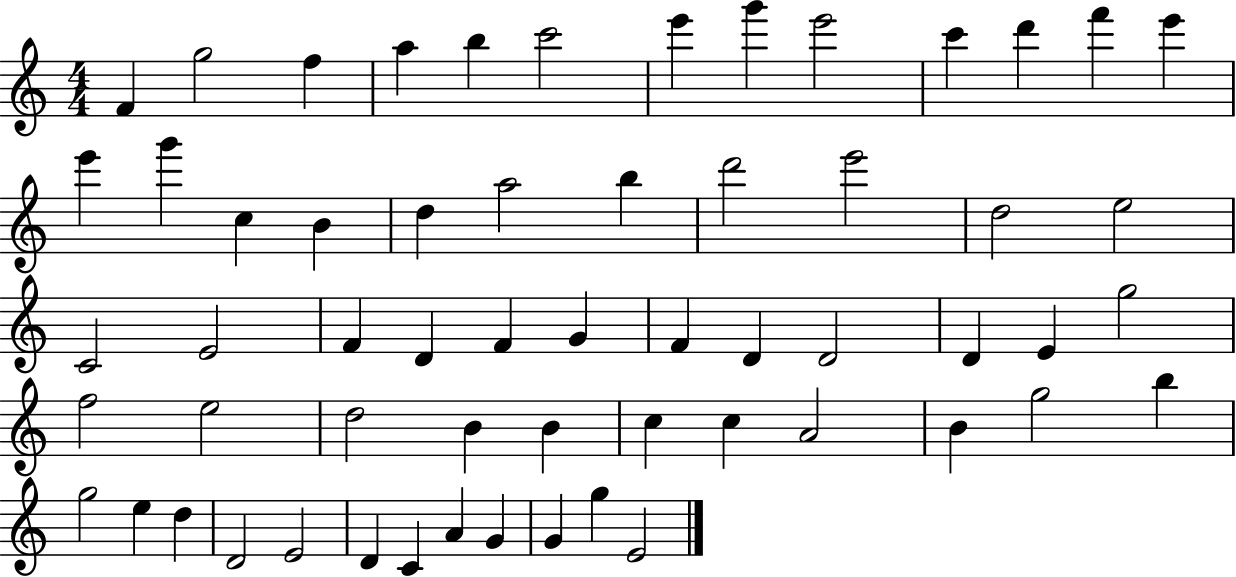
X:1
T:
M:4/4
L:1/8
K:C
F2 g4 f2 | a2 b2 c'4 | e'2 g'2 e'4 | c'2 d'2 f'2 e'2 |
e'2 g'2 c2 B2 | d2 a4 b2 | d'4 e'4 | d4 e4 |
C4 E4 | F2 D2 F2 G2 | F2 D2 D4 | D2 E2 g4 |
f4 e4 | d4 B2 B2 | c2 c2 A4 | B2 g4 b2 |
g4 e2 d2 | D4 E4 | D2 C2 A2 G2 | G2 g2 E4 |]